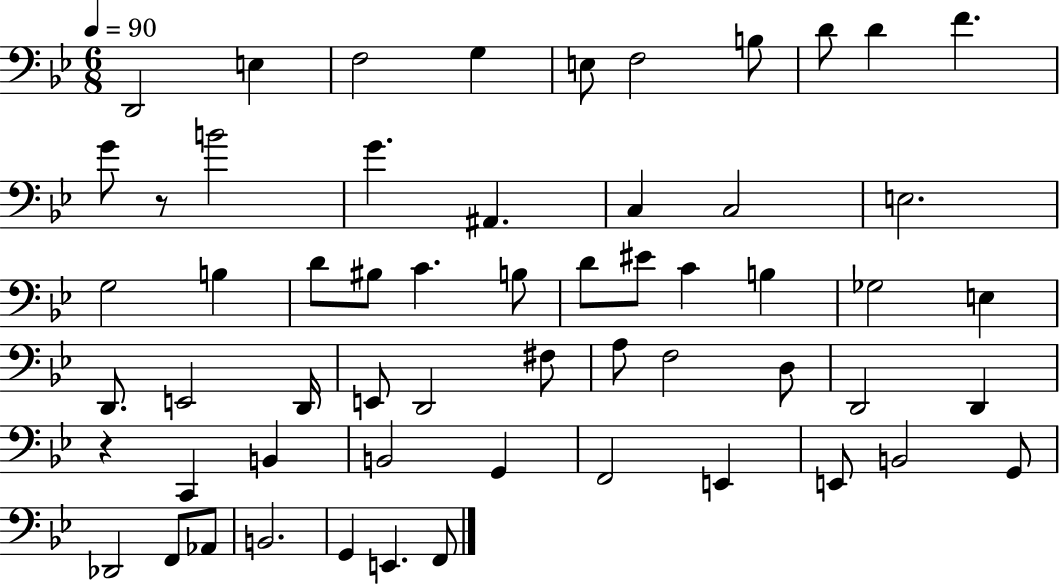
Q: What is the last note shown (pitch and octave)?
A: F2